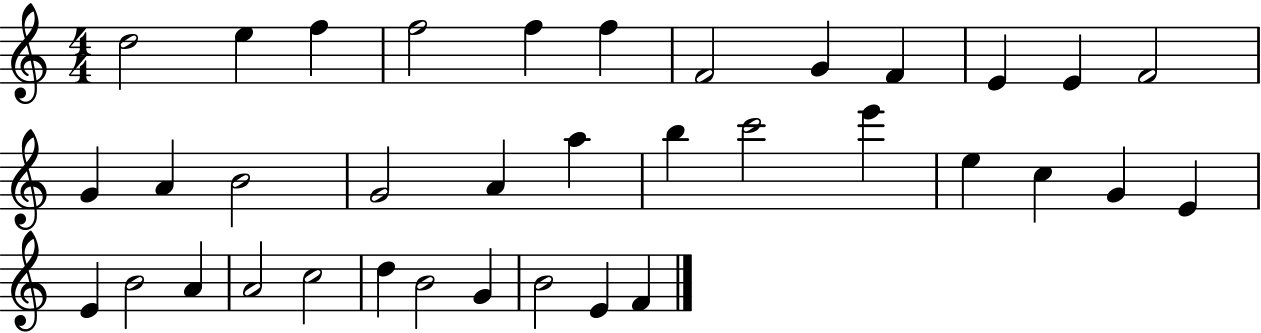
X:1
T:
M:4/4
L:1/8
K:C
d4 e2 f2 | f4 f2 f2 | F4 G2 F2 | E2 E2 F4 |
G2 A2 B4 | G4 A2 a2 | b2 c'4 e'2 | e2 c2 G2 E2 |
E2 B4 A2 | A4 c4 | d2 B4 G2 | B4 E2 F2 |]